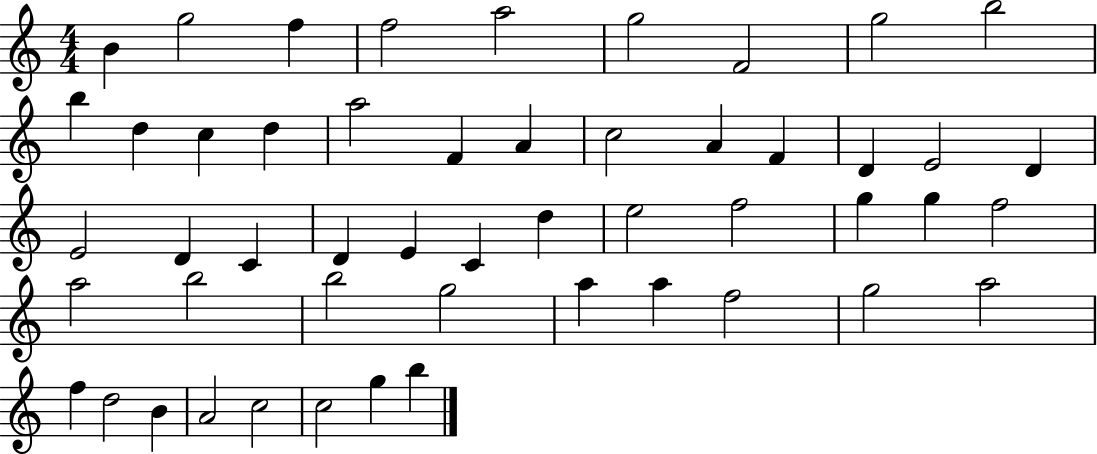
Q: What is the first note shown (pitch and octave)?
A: B4